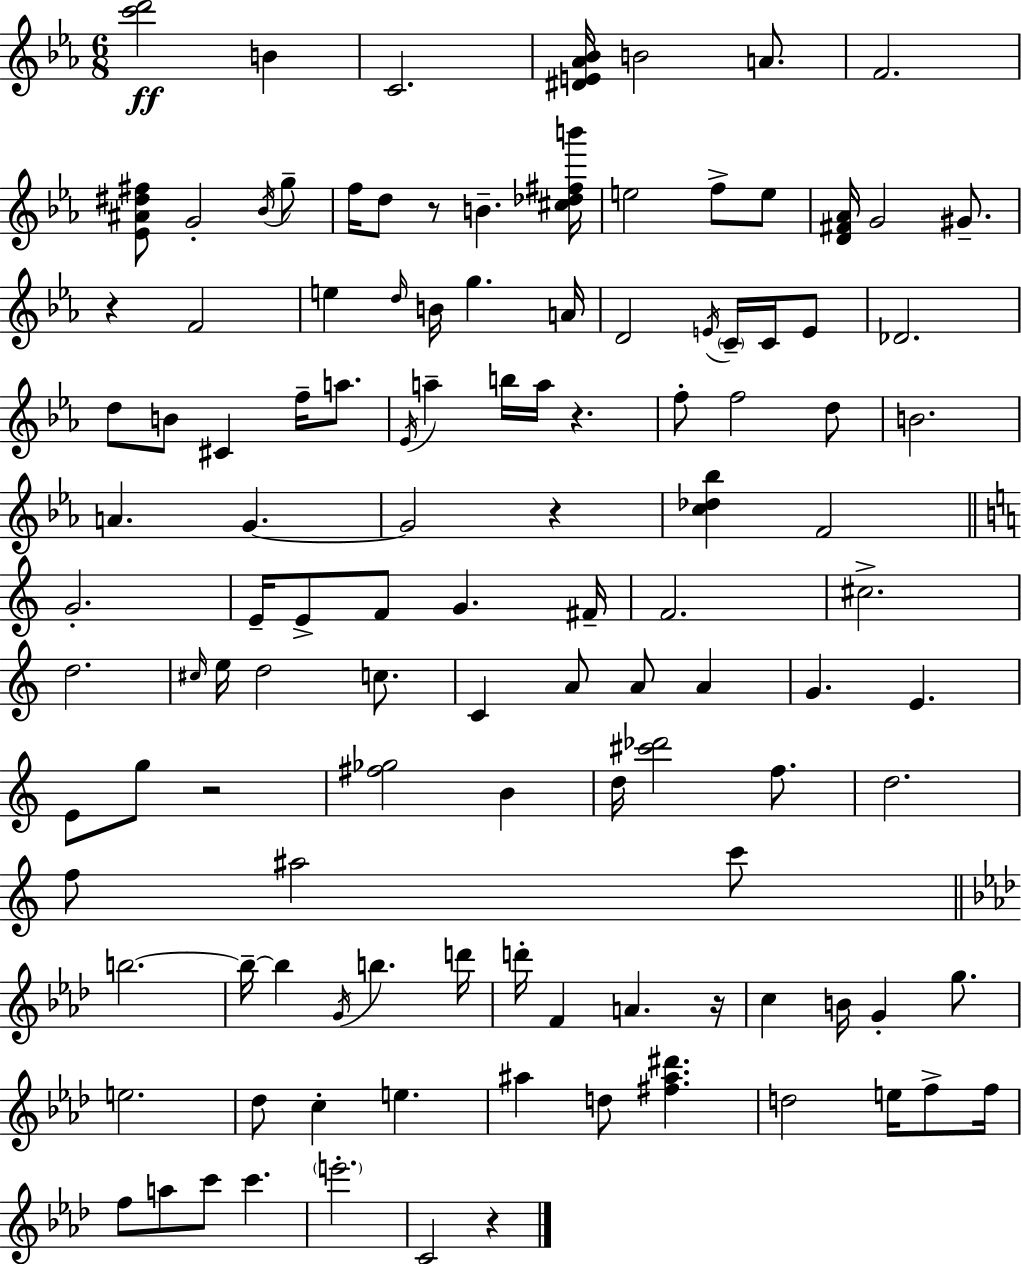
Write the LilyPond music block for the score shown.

{
  \clef treble
  \numericTimeSignature
  \time 6/8
  \key ees \major
  <c''' d'''>2\ff b'4 | c'2. | <dis' e' aes' bes'>16 b'2 a'8. | f'2. | \break <ees' ais' dis'' fis''>8 g'2-. \acciaccatura { bes'16 } g''8-- | f''16 d''8 r8 b'4.-- <cis'' des'' fis'' b'''>16 | e''2 f''8-> e''8 | <d' fis' aes'>16 g'2 gis'8.-- | \break r4 f'2 | e''4 \grace { d''16 } b'16 g''4. a'16 | d'2 \acciaccatura { e'16 } \parenthesize c'16-- c'16 e'8 | des'2. | \break d''8 b'8 cis'4 f''16-- a''8. | \acciaccatura { ees'16 } a''4-- b''16 a''16 r4. | f''8-. f''2 d''8 | b'2. | \break a'4. g'4.~ | g'2 r4 | <c'' des'' bes''>4 f'2 | \bar "||" \break \key a \minor g'2.-. | e'16-- e'8-> f'8 g'4. fis'16-- | f'2. | cis''2.-> | \break d''2. | \grace { cis''16 } e''16 d''2 c''8. | c'4 a'8 a'8 a'4 | g'4. e'4. | \break e'8 g''8 r2 | <fis'' ges''>2 b'4 | d''16 <cis''' des'''>2 f''8. | d''2. | \break f''8 ais''2 c'''8 | \bar "||" \break \key aes \major b''2.~ | b''16--~ b''4 \acciaccatura { g'16 } b''4. d'''16 | d'''16-. f'4 a'4. r16 | c''4 b'16 g'4-. g''8. | \break e''2. | des''8 c''4-. e''4. | ais''4 d''8 <fis'' ais'' dis'''>4. | d''2 e''16 f''8-> f''16 | \break f''8 a''8 c'''8 c'''4. | \parenthesize e'''2.-. | c'2 r4 | \bar "|."
}